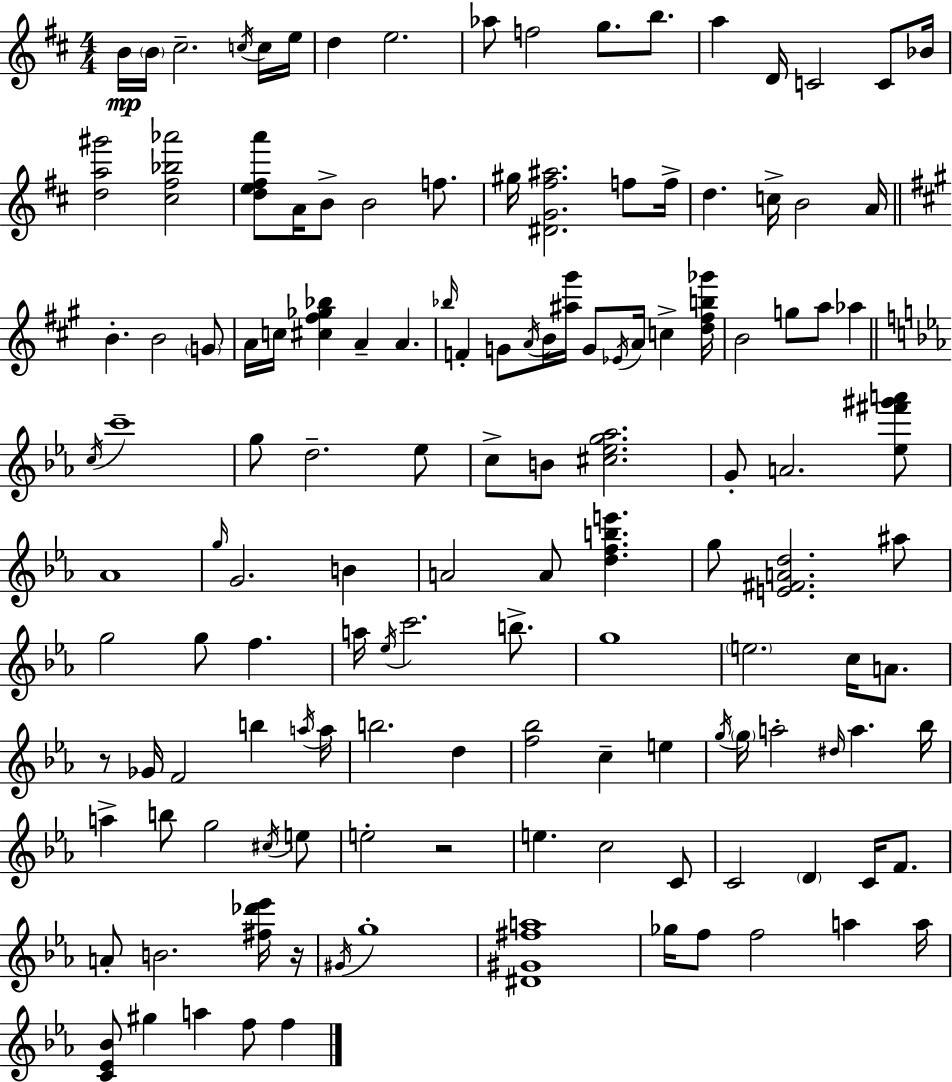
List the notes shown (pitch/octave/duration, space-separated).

B4/s B4/s C#5/h. {C5/s} C5/s E5/s D5/q E5/h. Ab5/e F5/h G5/e. B5/e. A5/q D4/s C4/h C4/e Bb4/s [D5,A5,G#6]/h [C#5,F#5,Bb5,Ab6]/h [D5,E5,F#5,A6]/e A4/s B4/e B4/h F5/e. G#5/s [D#4,G4,F#5,A#5]/h. F5/e F5/s D5/q. C5/s B4/h A4/s B4/q. B4/h G4/e A4/s C5/s [C#5,F#5,Gb5,Bb5]/q A4/q A4/q. {Bb5/s} F4/q G4/e {A4/s} B4/s [A#5,G#6]/s G4/e {Eb4/s} A4/s C5/q [D5,F#5,B5,Gb6]/s B4/h G5/e A5/e Ab5/q {C5/s} C6/w G5/e D5/h. Eb5/e C5/e B4/e [C#5,Eb5,G5,Ab5]/h. G4/e A4/h. [Eb5,F#6,G#6,A6]/e Ab4/w {G5/s} G4/h. B4/q A4/h A4/e [D5,F5,B5,E6]/q. G5/e [E4,F#4,A4,D5]/h. A#5/e G5/h G5/e F5/q. A5/s {Eb5/s} C6/h. B5/e. G5/w E5/h. C5/s A4/e. R/e Gb4/s F4/h B5/q {A5/s} A5/s B5/h. D5/q [F5,Bb5]/h C5/q E5/q {G5/s} G5/s A5/h {D#5/s} A5/q. Bb5/s A5/q B5/e G5/h {C#5/s} E5/e E5/h R/h E5/q. C5/h C4/e C4/h D4/q C4/s F4/e. A4/e B4/h. [F#5,Db6,Eb6]/s R/s {G#4/s} G5/w [D#4,G#4,F#5,A5]/w Gb5/s F5/e F5/h A5/q A5/s [C4,Eb4,Bb4]/e G#5/q A5/q F5/e F5/q